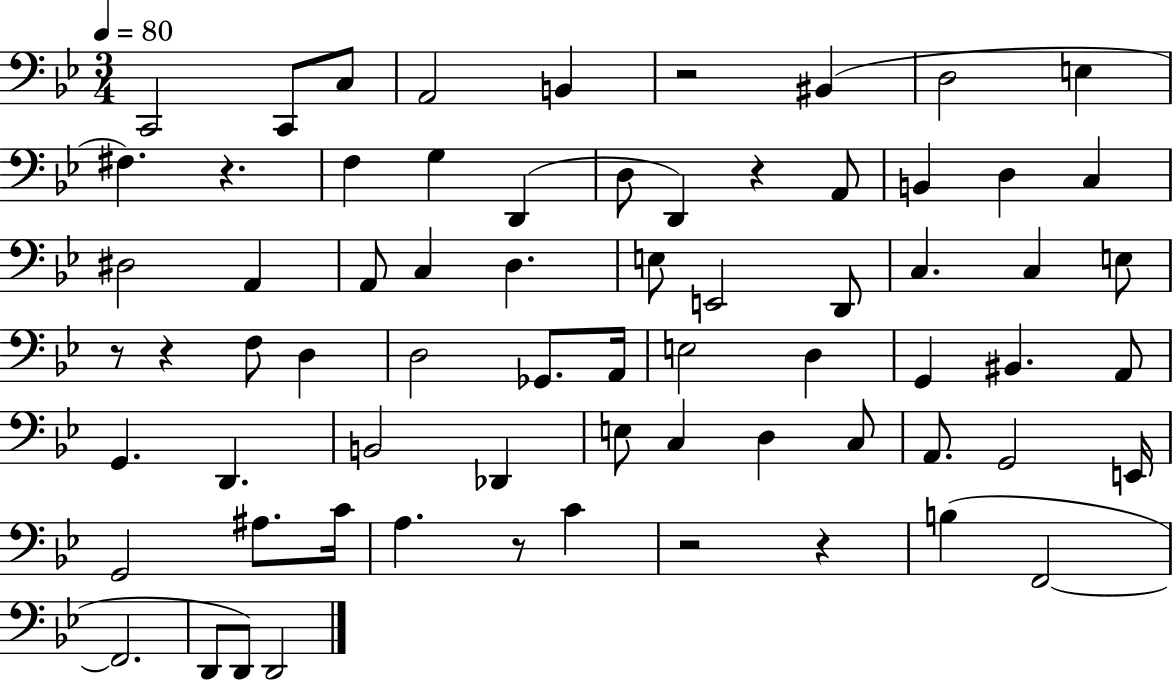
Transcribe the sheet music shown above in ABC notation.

X:1
T:
M:3/4
L:1/8
Q:1/4=80
K:Bb clef=bass
C,,4 C,, C, | A,,4 =B,,2 | z4 (^B,,2 | D,4 =E,2 |
^F,3) z3 | F,2 G,2 (D,,2 | D, D,,2) z2 A,, | =B,,2 D,2 C,2 |
^D,4 A,,2 | A,, C,2 D,3 | =E, =E,,4 D,, | C,3 C,2 =E, |
z z2 F, D,2 | D,4 _G,,3/2 A,,/2 | =E,4 D,2 | G,,2 ^B,,3 A,, |
G,,3 D,,3 | =B,,4 _D,,2 | =E, C,2 D,2 C, | A,,3/2 G,,4 =E,,/2 |
G,,4 ^A,3/2 C/2 | A,3 z C2 | z4 z2 | (=B,2 F,,4- |
F,,6 | D,, D,,) D,,4 |]